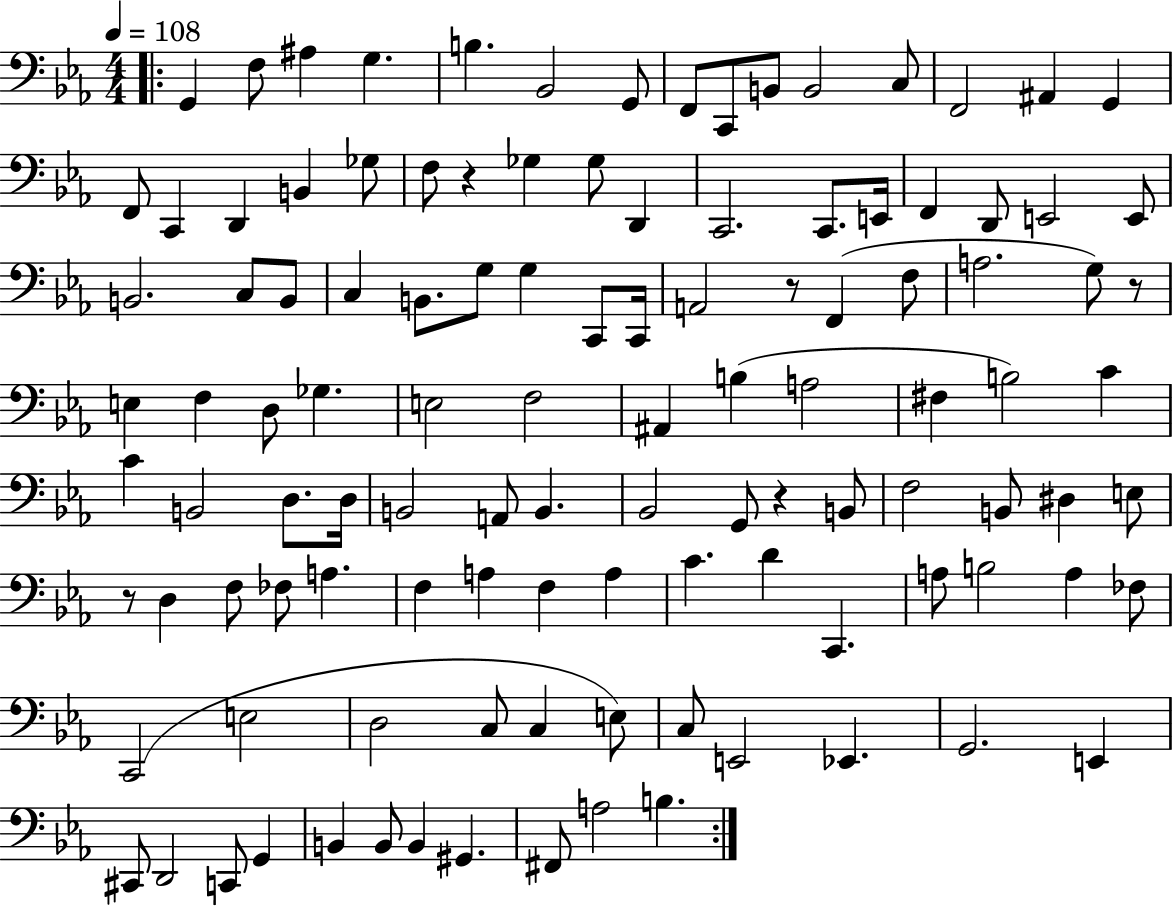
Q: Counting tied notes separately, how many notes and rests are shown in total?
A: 113